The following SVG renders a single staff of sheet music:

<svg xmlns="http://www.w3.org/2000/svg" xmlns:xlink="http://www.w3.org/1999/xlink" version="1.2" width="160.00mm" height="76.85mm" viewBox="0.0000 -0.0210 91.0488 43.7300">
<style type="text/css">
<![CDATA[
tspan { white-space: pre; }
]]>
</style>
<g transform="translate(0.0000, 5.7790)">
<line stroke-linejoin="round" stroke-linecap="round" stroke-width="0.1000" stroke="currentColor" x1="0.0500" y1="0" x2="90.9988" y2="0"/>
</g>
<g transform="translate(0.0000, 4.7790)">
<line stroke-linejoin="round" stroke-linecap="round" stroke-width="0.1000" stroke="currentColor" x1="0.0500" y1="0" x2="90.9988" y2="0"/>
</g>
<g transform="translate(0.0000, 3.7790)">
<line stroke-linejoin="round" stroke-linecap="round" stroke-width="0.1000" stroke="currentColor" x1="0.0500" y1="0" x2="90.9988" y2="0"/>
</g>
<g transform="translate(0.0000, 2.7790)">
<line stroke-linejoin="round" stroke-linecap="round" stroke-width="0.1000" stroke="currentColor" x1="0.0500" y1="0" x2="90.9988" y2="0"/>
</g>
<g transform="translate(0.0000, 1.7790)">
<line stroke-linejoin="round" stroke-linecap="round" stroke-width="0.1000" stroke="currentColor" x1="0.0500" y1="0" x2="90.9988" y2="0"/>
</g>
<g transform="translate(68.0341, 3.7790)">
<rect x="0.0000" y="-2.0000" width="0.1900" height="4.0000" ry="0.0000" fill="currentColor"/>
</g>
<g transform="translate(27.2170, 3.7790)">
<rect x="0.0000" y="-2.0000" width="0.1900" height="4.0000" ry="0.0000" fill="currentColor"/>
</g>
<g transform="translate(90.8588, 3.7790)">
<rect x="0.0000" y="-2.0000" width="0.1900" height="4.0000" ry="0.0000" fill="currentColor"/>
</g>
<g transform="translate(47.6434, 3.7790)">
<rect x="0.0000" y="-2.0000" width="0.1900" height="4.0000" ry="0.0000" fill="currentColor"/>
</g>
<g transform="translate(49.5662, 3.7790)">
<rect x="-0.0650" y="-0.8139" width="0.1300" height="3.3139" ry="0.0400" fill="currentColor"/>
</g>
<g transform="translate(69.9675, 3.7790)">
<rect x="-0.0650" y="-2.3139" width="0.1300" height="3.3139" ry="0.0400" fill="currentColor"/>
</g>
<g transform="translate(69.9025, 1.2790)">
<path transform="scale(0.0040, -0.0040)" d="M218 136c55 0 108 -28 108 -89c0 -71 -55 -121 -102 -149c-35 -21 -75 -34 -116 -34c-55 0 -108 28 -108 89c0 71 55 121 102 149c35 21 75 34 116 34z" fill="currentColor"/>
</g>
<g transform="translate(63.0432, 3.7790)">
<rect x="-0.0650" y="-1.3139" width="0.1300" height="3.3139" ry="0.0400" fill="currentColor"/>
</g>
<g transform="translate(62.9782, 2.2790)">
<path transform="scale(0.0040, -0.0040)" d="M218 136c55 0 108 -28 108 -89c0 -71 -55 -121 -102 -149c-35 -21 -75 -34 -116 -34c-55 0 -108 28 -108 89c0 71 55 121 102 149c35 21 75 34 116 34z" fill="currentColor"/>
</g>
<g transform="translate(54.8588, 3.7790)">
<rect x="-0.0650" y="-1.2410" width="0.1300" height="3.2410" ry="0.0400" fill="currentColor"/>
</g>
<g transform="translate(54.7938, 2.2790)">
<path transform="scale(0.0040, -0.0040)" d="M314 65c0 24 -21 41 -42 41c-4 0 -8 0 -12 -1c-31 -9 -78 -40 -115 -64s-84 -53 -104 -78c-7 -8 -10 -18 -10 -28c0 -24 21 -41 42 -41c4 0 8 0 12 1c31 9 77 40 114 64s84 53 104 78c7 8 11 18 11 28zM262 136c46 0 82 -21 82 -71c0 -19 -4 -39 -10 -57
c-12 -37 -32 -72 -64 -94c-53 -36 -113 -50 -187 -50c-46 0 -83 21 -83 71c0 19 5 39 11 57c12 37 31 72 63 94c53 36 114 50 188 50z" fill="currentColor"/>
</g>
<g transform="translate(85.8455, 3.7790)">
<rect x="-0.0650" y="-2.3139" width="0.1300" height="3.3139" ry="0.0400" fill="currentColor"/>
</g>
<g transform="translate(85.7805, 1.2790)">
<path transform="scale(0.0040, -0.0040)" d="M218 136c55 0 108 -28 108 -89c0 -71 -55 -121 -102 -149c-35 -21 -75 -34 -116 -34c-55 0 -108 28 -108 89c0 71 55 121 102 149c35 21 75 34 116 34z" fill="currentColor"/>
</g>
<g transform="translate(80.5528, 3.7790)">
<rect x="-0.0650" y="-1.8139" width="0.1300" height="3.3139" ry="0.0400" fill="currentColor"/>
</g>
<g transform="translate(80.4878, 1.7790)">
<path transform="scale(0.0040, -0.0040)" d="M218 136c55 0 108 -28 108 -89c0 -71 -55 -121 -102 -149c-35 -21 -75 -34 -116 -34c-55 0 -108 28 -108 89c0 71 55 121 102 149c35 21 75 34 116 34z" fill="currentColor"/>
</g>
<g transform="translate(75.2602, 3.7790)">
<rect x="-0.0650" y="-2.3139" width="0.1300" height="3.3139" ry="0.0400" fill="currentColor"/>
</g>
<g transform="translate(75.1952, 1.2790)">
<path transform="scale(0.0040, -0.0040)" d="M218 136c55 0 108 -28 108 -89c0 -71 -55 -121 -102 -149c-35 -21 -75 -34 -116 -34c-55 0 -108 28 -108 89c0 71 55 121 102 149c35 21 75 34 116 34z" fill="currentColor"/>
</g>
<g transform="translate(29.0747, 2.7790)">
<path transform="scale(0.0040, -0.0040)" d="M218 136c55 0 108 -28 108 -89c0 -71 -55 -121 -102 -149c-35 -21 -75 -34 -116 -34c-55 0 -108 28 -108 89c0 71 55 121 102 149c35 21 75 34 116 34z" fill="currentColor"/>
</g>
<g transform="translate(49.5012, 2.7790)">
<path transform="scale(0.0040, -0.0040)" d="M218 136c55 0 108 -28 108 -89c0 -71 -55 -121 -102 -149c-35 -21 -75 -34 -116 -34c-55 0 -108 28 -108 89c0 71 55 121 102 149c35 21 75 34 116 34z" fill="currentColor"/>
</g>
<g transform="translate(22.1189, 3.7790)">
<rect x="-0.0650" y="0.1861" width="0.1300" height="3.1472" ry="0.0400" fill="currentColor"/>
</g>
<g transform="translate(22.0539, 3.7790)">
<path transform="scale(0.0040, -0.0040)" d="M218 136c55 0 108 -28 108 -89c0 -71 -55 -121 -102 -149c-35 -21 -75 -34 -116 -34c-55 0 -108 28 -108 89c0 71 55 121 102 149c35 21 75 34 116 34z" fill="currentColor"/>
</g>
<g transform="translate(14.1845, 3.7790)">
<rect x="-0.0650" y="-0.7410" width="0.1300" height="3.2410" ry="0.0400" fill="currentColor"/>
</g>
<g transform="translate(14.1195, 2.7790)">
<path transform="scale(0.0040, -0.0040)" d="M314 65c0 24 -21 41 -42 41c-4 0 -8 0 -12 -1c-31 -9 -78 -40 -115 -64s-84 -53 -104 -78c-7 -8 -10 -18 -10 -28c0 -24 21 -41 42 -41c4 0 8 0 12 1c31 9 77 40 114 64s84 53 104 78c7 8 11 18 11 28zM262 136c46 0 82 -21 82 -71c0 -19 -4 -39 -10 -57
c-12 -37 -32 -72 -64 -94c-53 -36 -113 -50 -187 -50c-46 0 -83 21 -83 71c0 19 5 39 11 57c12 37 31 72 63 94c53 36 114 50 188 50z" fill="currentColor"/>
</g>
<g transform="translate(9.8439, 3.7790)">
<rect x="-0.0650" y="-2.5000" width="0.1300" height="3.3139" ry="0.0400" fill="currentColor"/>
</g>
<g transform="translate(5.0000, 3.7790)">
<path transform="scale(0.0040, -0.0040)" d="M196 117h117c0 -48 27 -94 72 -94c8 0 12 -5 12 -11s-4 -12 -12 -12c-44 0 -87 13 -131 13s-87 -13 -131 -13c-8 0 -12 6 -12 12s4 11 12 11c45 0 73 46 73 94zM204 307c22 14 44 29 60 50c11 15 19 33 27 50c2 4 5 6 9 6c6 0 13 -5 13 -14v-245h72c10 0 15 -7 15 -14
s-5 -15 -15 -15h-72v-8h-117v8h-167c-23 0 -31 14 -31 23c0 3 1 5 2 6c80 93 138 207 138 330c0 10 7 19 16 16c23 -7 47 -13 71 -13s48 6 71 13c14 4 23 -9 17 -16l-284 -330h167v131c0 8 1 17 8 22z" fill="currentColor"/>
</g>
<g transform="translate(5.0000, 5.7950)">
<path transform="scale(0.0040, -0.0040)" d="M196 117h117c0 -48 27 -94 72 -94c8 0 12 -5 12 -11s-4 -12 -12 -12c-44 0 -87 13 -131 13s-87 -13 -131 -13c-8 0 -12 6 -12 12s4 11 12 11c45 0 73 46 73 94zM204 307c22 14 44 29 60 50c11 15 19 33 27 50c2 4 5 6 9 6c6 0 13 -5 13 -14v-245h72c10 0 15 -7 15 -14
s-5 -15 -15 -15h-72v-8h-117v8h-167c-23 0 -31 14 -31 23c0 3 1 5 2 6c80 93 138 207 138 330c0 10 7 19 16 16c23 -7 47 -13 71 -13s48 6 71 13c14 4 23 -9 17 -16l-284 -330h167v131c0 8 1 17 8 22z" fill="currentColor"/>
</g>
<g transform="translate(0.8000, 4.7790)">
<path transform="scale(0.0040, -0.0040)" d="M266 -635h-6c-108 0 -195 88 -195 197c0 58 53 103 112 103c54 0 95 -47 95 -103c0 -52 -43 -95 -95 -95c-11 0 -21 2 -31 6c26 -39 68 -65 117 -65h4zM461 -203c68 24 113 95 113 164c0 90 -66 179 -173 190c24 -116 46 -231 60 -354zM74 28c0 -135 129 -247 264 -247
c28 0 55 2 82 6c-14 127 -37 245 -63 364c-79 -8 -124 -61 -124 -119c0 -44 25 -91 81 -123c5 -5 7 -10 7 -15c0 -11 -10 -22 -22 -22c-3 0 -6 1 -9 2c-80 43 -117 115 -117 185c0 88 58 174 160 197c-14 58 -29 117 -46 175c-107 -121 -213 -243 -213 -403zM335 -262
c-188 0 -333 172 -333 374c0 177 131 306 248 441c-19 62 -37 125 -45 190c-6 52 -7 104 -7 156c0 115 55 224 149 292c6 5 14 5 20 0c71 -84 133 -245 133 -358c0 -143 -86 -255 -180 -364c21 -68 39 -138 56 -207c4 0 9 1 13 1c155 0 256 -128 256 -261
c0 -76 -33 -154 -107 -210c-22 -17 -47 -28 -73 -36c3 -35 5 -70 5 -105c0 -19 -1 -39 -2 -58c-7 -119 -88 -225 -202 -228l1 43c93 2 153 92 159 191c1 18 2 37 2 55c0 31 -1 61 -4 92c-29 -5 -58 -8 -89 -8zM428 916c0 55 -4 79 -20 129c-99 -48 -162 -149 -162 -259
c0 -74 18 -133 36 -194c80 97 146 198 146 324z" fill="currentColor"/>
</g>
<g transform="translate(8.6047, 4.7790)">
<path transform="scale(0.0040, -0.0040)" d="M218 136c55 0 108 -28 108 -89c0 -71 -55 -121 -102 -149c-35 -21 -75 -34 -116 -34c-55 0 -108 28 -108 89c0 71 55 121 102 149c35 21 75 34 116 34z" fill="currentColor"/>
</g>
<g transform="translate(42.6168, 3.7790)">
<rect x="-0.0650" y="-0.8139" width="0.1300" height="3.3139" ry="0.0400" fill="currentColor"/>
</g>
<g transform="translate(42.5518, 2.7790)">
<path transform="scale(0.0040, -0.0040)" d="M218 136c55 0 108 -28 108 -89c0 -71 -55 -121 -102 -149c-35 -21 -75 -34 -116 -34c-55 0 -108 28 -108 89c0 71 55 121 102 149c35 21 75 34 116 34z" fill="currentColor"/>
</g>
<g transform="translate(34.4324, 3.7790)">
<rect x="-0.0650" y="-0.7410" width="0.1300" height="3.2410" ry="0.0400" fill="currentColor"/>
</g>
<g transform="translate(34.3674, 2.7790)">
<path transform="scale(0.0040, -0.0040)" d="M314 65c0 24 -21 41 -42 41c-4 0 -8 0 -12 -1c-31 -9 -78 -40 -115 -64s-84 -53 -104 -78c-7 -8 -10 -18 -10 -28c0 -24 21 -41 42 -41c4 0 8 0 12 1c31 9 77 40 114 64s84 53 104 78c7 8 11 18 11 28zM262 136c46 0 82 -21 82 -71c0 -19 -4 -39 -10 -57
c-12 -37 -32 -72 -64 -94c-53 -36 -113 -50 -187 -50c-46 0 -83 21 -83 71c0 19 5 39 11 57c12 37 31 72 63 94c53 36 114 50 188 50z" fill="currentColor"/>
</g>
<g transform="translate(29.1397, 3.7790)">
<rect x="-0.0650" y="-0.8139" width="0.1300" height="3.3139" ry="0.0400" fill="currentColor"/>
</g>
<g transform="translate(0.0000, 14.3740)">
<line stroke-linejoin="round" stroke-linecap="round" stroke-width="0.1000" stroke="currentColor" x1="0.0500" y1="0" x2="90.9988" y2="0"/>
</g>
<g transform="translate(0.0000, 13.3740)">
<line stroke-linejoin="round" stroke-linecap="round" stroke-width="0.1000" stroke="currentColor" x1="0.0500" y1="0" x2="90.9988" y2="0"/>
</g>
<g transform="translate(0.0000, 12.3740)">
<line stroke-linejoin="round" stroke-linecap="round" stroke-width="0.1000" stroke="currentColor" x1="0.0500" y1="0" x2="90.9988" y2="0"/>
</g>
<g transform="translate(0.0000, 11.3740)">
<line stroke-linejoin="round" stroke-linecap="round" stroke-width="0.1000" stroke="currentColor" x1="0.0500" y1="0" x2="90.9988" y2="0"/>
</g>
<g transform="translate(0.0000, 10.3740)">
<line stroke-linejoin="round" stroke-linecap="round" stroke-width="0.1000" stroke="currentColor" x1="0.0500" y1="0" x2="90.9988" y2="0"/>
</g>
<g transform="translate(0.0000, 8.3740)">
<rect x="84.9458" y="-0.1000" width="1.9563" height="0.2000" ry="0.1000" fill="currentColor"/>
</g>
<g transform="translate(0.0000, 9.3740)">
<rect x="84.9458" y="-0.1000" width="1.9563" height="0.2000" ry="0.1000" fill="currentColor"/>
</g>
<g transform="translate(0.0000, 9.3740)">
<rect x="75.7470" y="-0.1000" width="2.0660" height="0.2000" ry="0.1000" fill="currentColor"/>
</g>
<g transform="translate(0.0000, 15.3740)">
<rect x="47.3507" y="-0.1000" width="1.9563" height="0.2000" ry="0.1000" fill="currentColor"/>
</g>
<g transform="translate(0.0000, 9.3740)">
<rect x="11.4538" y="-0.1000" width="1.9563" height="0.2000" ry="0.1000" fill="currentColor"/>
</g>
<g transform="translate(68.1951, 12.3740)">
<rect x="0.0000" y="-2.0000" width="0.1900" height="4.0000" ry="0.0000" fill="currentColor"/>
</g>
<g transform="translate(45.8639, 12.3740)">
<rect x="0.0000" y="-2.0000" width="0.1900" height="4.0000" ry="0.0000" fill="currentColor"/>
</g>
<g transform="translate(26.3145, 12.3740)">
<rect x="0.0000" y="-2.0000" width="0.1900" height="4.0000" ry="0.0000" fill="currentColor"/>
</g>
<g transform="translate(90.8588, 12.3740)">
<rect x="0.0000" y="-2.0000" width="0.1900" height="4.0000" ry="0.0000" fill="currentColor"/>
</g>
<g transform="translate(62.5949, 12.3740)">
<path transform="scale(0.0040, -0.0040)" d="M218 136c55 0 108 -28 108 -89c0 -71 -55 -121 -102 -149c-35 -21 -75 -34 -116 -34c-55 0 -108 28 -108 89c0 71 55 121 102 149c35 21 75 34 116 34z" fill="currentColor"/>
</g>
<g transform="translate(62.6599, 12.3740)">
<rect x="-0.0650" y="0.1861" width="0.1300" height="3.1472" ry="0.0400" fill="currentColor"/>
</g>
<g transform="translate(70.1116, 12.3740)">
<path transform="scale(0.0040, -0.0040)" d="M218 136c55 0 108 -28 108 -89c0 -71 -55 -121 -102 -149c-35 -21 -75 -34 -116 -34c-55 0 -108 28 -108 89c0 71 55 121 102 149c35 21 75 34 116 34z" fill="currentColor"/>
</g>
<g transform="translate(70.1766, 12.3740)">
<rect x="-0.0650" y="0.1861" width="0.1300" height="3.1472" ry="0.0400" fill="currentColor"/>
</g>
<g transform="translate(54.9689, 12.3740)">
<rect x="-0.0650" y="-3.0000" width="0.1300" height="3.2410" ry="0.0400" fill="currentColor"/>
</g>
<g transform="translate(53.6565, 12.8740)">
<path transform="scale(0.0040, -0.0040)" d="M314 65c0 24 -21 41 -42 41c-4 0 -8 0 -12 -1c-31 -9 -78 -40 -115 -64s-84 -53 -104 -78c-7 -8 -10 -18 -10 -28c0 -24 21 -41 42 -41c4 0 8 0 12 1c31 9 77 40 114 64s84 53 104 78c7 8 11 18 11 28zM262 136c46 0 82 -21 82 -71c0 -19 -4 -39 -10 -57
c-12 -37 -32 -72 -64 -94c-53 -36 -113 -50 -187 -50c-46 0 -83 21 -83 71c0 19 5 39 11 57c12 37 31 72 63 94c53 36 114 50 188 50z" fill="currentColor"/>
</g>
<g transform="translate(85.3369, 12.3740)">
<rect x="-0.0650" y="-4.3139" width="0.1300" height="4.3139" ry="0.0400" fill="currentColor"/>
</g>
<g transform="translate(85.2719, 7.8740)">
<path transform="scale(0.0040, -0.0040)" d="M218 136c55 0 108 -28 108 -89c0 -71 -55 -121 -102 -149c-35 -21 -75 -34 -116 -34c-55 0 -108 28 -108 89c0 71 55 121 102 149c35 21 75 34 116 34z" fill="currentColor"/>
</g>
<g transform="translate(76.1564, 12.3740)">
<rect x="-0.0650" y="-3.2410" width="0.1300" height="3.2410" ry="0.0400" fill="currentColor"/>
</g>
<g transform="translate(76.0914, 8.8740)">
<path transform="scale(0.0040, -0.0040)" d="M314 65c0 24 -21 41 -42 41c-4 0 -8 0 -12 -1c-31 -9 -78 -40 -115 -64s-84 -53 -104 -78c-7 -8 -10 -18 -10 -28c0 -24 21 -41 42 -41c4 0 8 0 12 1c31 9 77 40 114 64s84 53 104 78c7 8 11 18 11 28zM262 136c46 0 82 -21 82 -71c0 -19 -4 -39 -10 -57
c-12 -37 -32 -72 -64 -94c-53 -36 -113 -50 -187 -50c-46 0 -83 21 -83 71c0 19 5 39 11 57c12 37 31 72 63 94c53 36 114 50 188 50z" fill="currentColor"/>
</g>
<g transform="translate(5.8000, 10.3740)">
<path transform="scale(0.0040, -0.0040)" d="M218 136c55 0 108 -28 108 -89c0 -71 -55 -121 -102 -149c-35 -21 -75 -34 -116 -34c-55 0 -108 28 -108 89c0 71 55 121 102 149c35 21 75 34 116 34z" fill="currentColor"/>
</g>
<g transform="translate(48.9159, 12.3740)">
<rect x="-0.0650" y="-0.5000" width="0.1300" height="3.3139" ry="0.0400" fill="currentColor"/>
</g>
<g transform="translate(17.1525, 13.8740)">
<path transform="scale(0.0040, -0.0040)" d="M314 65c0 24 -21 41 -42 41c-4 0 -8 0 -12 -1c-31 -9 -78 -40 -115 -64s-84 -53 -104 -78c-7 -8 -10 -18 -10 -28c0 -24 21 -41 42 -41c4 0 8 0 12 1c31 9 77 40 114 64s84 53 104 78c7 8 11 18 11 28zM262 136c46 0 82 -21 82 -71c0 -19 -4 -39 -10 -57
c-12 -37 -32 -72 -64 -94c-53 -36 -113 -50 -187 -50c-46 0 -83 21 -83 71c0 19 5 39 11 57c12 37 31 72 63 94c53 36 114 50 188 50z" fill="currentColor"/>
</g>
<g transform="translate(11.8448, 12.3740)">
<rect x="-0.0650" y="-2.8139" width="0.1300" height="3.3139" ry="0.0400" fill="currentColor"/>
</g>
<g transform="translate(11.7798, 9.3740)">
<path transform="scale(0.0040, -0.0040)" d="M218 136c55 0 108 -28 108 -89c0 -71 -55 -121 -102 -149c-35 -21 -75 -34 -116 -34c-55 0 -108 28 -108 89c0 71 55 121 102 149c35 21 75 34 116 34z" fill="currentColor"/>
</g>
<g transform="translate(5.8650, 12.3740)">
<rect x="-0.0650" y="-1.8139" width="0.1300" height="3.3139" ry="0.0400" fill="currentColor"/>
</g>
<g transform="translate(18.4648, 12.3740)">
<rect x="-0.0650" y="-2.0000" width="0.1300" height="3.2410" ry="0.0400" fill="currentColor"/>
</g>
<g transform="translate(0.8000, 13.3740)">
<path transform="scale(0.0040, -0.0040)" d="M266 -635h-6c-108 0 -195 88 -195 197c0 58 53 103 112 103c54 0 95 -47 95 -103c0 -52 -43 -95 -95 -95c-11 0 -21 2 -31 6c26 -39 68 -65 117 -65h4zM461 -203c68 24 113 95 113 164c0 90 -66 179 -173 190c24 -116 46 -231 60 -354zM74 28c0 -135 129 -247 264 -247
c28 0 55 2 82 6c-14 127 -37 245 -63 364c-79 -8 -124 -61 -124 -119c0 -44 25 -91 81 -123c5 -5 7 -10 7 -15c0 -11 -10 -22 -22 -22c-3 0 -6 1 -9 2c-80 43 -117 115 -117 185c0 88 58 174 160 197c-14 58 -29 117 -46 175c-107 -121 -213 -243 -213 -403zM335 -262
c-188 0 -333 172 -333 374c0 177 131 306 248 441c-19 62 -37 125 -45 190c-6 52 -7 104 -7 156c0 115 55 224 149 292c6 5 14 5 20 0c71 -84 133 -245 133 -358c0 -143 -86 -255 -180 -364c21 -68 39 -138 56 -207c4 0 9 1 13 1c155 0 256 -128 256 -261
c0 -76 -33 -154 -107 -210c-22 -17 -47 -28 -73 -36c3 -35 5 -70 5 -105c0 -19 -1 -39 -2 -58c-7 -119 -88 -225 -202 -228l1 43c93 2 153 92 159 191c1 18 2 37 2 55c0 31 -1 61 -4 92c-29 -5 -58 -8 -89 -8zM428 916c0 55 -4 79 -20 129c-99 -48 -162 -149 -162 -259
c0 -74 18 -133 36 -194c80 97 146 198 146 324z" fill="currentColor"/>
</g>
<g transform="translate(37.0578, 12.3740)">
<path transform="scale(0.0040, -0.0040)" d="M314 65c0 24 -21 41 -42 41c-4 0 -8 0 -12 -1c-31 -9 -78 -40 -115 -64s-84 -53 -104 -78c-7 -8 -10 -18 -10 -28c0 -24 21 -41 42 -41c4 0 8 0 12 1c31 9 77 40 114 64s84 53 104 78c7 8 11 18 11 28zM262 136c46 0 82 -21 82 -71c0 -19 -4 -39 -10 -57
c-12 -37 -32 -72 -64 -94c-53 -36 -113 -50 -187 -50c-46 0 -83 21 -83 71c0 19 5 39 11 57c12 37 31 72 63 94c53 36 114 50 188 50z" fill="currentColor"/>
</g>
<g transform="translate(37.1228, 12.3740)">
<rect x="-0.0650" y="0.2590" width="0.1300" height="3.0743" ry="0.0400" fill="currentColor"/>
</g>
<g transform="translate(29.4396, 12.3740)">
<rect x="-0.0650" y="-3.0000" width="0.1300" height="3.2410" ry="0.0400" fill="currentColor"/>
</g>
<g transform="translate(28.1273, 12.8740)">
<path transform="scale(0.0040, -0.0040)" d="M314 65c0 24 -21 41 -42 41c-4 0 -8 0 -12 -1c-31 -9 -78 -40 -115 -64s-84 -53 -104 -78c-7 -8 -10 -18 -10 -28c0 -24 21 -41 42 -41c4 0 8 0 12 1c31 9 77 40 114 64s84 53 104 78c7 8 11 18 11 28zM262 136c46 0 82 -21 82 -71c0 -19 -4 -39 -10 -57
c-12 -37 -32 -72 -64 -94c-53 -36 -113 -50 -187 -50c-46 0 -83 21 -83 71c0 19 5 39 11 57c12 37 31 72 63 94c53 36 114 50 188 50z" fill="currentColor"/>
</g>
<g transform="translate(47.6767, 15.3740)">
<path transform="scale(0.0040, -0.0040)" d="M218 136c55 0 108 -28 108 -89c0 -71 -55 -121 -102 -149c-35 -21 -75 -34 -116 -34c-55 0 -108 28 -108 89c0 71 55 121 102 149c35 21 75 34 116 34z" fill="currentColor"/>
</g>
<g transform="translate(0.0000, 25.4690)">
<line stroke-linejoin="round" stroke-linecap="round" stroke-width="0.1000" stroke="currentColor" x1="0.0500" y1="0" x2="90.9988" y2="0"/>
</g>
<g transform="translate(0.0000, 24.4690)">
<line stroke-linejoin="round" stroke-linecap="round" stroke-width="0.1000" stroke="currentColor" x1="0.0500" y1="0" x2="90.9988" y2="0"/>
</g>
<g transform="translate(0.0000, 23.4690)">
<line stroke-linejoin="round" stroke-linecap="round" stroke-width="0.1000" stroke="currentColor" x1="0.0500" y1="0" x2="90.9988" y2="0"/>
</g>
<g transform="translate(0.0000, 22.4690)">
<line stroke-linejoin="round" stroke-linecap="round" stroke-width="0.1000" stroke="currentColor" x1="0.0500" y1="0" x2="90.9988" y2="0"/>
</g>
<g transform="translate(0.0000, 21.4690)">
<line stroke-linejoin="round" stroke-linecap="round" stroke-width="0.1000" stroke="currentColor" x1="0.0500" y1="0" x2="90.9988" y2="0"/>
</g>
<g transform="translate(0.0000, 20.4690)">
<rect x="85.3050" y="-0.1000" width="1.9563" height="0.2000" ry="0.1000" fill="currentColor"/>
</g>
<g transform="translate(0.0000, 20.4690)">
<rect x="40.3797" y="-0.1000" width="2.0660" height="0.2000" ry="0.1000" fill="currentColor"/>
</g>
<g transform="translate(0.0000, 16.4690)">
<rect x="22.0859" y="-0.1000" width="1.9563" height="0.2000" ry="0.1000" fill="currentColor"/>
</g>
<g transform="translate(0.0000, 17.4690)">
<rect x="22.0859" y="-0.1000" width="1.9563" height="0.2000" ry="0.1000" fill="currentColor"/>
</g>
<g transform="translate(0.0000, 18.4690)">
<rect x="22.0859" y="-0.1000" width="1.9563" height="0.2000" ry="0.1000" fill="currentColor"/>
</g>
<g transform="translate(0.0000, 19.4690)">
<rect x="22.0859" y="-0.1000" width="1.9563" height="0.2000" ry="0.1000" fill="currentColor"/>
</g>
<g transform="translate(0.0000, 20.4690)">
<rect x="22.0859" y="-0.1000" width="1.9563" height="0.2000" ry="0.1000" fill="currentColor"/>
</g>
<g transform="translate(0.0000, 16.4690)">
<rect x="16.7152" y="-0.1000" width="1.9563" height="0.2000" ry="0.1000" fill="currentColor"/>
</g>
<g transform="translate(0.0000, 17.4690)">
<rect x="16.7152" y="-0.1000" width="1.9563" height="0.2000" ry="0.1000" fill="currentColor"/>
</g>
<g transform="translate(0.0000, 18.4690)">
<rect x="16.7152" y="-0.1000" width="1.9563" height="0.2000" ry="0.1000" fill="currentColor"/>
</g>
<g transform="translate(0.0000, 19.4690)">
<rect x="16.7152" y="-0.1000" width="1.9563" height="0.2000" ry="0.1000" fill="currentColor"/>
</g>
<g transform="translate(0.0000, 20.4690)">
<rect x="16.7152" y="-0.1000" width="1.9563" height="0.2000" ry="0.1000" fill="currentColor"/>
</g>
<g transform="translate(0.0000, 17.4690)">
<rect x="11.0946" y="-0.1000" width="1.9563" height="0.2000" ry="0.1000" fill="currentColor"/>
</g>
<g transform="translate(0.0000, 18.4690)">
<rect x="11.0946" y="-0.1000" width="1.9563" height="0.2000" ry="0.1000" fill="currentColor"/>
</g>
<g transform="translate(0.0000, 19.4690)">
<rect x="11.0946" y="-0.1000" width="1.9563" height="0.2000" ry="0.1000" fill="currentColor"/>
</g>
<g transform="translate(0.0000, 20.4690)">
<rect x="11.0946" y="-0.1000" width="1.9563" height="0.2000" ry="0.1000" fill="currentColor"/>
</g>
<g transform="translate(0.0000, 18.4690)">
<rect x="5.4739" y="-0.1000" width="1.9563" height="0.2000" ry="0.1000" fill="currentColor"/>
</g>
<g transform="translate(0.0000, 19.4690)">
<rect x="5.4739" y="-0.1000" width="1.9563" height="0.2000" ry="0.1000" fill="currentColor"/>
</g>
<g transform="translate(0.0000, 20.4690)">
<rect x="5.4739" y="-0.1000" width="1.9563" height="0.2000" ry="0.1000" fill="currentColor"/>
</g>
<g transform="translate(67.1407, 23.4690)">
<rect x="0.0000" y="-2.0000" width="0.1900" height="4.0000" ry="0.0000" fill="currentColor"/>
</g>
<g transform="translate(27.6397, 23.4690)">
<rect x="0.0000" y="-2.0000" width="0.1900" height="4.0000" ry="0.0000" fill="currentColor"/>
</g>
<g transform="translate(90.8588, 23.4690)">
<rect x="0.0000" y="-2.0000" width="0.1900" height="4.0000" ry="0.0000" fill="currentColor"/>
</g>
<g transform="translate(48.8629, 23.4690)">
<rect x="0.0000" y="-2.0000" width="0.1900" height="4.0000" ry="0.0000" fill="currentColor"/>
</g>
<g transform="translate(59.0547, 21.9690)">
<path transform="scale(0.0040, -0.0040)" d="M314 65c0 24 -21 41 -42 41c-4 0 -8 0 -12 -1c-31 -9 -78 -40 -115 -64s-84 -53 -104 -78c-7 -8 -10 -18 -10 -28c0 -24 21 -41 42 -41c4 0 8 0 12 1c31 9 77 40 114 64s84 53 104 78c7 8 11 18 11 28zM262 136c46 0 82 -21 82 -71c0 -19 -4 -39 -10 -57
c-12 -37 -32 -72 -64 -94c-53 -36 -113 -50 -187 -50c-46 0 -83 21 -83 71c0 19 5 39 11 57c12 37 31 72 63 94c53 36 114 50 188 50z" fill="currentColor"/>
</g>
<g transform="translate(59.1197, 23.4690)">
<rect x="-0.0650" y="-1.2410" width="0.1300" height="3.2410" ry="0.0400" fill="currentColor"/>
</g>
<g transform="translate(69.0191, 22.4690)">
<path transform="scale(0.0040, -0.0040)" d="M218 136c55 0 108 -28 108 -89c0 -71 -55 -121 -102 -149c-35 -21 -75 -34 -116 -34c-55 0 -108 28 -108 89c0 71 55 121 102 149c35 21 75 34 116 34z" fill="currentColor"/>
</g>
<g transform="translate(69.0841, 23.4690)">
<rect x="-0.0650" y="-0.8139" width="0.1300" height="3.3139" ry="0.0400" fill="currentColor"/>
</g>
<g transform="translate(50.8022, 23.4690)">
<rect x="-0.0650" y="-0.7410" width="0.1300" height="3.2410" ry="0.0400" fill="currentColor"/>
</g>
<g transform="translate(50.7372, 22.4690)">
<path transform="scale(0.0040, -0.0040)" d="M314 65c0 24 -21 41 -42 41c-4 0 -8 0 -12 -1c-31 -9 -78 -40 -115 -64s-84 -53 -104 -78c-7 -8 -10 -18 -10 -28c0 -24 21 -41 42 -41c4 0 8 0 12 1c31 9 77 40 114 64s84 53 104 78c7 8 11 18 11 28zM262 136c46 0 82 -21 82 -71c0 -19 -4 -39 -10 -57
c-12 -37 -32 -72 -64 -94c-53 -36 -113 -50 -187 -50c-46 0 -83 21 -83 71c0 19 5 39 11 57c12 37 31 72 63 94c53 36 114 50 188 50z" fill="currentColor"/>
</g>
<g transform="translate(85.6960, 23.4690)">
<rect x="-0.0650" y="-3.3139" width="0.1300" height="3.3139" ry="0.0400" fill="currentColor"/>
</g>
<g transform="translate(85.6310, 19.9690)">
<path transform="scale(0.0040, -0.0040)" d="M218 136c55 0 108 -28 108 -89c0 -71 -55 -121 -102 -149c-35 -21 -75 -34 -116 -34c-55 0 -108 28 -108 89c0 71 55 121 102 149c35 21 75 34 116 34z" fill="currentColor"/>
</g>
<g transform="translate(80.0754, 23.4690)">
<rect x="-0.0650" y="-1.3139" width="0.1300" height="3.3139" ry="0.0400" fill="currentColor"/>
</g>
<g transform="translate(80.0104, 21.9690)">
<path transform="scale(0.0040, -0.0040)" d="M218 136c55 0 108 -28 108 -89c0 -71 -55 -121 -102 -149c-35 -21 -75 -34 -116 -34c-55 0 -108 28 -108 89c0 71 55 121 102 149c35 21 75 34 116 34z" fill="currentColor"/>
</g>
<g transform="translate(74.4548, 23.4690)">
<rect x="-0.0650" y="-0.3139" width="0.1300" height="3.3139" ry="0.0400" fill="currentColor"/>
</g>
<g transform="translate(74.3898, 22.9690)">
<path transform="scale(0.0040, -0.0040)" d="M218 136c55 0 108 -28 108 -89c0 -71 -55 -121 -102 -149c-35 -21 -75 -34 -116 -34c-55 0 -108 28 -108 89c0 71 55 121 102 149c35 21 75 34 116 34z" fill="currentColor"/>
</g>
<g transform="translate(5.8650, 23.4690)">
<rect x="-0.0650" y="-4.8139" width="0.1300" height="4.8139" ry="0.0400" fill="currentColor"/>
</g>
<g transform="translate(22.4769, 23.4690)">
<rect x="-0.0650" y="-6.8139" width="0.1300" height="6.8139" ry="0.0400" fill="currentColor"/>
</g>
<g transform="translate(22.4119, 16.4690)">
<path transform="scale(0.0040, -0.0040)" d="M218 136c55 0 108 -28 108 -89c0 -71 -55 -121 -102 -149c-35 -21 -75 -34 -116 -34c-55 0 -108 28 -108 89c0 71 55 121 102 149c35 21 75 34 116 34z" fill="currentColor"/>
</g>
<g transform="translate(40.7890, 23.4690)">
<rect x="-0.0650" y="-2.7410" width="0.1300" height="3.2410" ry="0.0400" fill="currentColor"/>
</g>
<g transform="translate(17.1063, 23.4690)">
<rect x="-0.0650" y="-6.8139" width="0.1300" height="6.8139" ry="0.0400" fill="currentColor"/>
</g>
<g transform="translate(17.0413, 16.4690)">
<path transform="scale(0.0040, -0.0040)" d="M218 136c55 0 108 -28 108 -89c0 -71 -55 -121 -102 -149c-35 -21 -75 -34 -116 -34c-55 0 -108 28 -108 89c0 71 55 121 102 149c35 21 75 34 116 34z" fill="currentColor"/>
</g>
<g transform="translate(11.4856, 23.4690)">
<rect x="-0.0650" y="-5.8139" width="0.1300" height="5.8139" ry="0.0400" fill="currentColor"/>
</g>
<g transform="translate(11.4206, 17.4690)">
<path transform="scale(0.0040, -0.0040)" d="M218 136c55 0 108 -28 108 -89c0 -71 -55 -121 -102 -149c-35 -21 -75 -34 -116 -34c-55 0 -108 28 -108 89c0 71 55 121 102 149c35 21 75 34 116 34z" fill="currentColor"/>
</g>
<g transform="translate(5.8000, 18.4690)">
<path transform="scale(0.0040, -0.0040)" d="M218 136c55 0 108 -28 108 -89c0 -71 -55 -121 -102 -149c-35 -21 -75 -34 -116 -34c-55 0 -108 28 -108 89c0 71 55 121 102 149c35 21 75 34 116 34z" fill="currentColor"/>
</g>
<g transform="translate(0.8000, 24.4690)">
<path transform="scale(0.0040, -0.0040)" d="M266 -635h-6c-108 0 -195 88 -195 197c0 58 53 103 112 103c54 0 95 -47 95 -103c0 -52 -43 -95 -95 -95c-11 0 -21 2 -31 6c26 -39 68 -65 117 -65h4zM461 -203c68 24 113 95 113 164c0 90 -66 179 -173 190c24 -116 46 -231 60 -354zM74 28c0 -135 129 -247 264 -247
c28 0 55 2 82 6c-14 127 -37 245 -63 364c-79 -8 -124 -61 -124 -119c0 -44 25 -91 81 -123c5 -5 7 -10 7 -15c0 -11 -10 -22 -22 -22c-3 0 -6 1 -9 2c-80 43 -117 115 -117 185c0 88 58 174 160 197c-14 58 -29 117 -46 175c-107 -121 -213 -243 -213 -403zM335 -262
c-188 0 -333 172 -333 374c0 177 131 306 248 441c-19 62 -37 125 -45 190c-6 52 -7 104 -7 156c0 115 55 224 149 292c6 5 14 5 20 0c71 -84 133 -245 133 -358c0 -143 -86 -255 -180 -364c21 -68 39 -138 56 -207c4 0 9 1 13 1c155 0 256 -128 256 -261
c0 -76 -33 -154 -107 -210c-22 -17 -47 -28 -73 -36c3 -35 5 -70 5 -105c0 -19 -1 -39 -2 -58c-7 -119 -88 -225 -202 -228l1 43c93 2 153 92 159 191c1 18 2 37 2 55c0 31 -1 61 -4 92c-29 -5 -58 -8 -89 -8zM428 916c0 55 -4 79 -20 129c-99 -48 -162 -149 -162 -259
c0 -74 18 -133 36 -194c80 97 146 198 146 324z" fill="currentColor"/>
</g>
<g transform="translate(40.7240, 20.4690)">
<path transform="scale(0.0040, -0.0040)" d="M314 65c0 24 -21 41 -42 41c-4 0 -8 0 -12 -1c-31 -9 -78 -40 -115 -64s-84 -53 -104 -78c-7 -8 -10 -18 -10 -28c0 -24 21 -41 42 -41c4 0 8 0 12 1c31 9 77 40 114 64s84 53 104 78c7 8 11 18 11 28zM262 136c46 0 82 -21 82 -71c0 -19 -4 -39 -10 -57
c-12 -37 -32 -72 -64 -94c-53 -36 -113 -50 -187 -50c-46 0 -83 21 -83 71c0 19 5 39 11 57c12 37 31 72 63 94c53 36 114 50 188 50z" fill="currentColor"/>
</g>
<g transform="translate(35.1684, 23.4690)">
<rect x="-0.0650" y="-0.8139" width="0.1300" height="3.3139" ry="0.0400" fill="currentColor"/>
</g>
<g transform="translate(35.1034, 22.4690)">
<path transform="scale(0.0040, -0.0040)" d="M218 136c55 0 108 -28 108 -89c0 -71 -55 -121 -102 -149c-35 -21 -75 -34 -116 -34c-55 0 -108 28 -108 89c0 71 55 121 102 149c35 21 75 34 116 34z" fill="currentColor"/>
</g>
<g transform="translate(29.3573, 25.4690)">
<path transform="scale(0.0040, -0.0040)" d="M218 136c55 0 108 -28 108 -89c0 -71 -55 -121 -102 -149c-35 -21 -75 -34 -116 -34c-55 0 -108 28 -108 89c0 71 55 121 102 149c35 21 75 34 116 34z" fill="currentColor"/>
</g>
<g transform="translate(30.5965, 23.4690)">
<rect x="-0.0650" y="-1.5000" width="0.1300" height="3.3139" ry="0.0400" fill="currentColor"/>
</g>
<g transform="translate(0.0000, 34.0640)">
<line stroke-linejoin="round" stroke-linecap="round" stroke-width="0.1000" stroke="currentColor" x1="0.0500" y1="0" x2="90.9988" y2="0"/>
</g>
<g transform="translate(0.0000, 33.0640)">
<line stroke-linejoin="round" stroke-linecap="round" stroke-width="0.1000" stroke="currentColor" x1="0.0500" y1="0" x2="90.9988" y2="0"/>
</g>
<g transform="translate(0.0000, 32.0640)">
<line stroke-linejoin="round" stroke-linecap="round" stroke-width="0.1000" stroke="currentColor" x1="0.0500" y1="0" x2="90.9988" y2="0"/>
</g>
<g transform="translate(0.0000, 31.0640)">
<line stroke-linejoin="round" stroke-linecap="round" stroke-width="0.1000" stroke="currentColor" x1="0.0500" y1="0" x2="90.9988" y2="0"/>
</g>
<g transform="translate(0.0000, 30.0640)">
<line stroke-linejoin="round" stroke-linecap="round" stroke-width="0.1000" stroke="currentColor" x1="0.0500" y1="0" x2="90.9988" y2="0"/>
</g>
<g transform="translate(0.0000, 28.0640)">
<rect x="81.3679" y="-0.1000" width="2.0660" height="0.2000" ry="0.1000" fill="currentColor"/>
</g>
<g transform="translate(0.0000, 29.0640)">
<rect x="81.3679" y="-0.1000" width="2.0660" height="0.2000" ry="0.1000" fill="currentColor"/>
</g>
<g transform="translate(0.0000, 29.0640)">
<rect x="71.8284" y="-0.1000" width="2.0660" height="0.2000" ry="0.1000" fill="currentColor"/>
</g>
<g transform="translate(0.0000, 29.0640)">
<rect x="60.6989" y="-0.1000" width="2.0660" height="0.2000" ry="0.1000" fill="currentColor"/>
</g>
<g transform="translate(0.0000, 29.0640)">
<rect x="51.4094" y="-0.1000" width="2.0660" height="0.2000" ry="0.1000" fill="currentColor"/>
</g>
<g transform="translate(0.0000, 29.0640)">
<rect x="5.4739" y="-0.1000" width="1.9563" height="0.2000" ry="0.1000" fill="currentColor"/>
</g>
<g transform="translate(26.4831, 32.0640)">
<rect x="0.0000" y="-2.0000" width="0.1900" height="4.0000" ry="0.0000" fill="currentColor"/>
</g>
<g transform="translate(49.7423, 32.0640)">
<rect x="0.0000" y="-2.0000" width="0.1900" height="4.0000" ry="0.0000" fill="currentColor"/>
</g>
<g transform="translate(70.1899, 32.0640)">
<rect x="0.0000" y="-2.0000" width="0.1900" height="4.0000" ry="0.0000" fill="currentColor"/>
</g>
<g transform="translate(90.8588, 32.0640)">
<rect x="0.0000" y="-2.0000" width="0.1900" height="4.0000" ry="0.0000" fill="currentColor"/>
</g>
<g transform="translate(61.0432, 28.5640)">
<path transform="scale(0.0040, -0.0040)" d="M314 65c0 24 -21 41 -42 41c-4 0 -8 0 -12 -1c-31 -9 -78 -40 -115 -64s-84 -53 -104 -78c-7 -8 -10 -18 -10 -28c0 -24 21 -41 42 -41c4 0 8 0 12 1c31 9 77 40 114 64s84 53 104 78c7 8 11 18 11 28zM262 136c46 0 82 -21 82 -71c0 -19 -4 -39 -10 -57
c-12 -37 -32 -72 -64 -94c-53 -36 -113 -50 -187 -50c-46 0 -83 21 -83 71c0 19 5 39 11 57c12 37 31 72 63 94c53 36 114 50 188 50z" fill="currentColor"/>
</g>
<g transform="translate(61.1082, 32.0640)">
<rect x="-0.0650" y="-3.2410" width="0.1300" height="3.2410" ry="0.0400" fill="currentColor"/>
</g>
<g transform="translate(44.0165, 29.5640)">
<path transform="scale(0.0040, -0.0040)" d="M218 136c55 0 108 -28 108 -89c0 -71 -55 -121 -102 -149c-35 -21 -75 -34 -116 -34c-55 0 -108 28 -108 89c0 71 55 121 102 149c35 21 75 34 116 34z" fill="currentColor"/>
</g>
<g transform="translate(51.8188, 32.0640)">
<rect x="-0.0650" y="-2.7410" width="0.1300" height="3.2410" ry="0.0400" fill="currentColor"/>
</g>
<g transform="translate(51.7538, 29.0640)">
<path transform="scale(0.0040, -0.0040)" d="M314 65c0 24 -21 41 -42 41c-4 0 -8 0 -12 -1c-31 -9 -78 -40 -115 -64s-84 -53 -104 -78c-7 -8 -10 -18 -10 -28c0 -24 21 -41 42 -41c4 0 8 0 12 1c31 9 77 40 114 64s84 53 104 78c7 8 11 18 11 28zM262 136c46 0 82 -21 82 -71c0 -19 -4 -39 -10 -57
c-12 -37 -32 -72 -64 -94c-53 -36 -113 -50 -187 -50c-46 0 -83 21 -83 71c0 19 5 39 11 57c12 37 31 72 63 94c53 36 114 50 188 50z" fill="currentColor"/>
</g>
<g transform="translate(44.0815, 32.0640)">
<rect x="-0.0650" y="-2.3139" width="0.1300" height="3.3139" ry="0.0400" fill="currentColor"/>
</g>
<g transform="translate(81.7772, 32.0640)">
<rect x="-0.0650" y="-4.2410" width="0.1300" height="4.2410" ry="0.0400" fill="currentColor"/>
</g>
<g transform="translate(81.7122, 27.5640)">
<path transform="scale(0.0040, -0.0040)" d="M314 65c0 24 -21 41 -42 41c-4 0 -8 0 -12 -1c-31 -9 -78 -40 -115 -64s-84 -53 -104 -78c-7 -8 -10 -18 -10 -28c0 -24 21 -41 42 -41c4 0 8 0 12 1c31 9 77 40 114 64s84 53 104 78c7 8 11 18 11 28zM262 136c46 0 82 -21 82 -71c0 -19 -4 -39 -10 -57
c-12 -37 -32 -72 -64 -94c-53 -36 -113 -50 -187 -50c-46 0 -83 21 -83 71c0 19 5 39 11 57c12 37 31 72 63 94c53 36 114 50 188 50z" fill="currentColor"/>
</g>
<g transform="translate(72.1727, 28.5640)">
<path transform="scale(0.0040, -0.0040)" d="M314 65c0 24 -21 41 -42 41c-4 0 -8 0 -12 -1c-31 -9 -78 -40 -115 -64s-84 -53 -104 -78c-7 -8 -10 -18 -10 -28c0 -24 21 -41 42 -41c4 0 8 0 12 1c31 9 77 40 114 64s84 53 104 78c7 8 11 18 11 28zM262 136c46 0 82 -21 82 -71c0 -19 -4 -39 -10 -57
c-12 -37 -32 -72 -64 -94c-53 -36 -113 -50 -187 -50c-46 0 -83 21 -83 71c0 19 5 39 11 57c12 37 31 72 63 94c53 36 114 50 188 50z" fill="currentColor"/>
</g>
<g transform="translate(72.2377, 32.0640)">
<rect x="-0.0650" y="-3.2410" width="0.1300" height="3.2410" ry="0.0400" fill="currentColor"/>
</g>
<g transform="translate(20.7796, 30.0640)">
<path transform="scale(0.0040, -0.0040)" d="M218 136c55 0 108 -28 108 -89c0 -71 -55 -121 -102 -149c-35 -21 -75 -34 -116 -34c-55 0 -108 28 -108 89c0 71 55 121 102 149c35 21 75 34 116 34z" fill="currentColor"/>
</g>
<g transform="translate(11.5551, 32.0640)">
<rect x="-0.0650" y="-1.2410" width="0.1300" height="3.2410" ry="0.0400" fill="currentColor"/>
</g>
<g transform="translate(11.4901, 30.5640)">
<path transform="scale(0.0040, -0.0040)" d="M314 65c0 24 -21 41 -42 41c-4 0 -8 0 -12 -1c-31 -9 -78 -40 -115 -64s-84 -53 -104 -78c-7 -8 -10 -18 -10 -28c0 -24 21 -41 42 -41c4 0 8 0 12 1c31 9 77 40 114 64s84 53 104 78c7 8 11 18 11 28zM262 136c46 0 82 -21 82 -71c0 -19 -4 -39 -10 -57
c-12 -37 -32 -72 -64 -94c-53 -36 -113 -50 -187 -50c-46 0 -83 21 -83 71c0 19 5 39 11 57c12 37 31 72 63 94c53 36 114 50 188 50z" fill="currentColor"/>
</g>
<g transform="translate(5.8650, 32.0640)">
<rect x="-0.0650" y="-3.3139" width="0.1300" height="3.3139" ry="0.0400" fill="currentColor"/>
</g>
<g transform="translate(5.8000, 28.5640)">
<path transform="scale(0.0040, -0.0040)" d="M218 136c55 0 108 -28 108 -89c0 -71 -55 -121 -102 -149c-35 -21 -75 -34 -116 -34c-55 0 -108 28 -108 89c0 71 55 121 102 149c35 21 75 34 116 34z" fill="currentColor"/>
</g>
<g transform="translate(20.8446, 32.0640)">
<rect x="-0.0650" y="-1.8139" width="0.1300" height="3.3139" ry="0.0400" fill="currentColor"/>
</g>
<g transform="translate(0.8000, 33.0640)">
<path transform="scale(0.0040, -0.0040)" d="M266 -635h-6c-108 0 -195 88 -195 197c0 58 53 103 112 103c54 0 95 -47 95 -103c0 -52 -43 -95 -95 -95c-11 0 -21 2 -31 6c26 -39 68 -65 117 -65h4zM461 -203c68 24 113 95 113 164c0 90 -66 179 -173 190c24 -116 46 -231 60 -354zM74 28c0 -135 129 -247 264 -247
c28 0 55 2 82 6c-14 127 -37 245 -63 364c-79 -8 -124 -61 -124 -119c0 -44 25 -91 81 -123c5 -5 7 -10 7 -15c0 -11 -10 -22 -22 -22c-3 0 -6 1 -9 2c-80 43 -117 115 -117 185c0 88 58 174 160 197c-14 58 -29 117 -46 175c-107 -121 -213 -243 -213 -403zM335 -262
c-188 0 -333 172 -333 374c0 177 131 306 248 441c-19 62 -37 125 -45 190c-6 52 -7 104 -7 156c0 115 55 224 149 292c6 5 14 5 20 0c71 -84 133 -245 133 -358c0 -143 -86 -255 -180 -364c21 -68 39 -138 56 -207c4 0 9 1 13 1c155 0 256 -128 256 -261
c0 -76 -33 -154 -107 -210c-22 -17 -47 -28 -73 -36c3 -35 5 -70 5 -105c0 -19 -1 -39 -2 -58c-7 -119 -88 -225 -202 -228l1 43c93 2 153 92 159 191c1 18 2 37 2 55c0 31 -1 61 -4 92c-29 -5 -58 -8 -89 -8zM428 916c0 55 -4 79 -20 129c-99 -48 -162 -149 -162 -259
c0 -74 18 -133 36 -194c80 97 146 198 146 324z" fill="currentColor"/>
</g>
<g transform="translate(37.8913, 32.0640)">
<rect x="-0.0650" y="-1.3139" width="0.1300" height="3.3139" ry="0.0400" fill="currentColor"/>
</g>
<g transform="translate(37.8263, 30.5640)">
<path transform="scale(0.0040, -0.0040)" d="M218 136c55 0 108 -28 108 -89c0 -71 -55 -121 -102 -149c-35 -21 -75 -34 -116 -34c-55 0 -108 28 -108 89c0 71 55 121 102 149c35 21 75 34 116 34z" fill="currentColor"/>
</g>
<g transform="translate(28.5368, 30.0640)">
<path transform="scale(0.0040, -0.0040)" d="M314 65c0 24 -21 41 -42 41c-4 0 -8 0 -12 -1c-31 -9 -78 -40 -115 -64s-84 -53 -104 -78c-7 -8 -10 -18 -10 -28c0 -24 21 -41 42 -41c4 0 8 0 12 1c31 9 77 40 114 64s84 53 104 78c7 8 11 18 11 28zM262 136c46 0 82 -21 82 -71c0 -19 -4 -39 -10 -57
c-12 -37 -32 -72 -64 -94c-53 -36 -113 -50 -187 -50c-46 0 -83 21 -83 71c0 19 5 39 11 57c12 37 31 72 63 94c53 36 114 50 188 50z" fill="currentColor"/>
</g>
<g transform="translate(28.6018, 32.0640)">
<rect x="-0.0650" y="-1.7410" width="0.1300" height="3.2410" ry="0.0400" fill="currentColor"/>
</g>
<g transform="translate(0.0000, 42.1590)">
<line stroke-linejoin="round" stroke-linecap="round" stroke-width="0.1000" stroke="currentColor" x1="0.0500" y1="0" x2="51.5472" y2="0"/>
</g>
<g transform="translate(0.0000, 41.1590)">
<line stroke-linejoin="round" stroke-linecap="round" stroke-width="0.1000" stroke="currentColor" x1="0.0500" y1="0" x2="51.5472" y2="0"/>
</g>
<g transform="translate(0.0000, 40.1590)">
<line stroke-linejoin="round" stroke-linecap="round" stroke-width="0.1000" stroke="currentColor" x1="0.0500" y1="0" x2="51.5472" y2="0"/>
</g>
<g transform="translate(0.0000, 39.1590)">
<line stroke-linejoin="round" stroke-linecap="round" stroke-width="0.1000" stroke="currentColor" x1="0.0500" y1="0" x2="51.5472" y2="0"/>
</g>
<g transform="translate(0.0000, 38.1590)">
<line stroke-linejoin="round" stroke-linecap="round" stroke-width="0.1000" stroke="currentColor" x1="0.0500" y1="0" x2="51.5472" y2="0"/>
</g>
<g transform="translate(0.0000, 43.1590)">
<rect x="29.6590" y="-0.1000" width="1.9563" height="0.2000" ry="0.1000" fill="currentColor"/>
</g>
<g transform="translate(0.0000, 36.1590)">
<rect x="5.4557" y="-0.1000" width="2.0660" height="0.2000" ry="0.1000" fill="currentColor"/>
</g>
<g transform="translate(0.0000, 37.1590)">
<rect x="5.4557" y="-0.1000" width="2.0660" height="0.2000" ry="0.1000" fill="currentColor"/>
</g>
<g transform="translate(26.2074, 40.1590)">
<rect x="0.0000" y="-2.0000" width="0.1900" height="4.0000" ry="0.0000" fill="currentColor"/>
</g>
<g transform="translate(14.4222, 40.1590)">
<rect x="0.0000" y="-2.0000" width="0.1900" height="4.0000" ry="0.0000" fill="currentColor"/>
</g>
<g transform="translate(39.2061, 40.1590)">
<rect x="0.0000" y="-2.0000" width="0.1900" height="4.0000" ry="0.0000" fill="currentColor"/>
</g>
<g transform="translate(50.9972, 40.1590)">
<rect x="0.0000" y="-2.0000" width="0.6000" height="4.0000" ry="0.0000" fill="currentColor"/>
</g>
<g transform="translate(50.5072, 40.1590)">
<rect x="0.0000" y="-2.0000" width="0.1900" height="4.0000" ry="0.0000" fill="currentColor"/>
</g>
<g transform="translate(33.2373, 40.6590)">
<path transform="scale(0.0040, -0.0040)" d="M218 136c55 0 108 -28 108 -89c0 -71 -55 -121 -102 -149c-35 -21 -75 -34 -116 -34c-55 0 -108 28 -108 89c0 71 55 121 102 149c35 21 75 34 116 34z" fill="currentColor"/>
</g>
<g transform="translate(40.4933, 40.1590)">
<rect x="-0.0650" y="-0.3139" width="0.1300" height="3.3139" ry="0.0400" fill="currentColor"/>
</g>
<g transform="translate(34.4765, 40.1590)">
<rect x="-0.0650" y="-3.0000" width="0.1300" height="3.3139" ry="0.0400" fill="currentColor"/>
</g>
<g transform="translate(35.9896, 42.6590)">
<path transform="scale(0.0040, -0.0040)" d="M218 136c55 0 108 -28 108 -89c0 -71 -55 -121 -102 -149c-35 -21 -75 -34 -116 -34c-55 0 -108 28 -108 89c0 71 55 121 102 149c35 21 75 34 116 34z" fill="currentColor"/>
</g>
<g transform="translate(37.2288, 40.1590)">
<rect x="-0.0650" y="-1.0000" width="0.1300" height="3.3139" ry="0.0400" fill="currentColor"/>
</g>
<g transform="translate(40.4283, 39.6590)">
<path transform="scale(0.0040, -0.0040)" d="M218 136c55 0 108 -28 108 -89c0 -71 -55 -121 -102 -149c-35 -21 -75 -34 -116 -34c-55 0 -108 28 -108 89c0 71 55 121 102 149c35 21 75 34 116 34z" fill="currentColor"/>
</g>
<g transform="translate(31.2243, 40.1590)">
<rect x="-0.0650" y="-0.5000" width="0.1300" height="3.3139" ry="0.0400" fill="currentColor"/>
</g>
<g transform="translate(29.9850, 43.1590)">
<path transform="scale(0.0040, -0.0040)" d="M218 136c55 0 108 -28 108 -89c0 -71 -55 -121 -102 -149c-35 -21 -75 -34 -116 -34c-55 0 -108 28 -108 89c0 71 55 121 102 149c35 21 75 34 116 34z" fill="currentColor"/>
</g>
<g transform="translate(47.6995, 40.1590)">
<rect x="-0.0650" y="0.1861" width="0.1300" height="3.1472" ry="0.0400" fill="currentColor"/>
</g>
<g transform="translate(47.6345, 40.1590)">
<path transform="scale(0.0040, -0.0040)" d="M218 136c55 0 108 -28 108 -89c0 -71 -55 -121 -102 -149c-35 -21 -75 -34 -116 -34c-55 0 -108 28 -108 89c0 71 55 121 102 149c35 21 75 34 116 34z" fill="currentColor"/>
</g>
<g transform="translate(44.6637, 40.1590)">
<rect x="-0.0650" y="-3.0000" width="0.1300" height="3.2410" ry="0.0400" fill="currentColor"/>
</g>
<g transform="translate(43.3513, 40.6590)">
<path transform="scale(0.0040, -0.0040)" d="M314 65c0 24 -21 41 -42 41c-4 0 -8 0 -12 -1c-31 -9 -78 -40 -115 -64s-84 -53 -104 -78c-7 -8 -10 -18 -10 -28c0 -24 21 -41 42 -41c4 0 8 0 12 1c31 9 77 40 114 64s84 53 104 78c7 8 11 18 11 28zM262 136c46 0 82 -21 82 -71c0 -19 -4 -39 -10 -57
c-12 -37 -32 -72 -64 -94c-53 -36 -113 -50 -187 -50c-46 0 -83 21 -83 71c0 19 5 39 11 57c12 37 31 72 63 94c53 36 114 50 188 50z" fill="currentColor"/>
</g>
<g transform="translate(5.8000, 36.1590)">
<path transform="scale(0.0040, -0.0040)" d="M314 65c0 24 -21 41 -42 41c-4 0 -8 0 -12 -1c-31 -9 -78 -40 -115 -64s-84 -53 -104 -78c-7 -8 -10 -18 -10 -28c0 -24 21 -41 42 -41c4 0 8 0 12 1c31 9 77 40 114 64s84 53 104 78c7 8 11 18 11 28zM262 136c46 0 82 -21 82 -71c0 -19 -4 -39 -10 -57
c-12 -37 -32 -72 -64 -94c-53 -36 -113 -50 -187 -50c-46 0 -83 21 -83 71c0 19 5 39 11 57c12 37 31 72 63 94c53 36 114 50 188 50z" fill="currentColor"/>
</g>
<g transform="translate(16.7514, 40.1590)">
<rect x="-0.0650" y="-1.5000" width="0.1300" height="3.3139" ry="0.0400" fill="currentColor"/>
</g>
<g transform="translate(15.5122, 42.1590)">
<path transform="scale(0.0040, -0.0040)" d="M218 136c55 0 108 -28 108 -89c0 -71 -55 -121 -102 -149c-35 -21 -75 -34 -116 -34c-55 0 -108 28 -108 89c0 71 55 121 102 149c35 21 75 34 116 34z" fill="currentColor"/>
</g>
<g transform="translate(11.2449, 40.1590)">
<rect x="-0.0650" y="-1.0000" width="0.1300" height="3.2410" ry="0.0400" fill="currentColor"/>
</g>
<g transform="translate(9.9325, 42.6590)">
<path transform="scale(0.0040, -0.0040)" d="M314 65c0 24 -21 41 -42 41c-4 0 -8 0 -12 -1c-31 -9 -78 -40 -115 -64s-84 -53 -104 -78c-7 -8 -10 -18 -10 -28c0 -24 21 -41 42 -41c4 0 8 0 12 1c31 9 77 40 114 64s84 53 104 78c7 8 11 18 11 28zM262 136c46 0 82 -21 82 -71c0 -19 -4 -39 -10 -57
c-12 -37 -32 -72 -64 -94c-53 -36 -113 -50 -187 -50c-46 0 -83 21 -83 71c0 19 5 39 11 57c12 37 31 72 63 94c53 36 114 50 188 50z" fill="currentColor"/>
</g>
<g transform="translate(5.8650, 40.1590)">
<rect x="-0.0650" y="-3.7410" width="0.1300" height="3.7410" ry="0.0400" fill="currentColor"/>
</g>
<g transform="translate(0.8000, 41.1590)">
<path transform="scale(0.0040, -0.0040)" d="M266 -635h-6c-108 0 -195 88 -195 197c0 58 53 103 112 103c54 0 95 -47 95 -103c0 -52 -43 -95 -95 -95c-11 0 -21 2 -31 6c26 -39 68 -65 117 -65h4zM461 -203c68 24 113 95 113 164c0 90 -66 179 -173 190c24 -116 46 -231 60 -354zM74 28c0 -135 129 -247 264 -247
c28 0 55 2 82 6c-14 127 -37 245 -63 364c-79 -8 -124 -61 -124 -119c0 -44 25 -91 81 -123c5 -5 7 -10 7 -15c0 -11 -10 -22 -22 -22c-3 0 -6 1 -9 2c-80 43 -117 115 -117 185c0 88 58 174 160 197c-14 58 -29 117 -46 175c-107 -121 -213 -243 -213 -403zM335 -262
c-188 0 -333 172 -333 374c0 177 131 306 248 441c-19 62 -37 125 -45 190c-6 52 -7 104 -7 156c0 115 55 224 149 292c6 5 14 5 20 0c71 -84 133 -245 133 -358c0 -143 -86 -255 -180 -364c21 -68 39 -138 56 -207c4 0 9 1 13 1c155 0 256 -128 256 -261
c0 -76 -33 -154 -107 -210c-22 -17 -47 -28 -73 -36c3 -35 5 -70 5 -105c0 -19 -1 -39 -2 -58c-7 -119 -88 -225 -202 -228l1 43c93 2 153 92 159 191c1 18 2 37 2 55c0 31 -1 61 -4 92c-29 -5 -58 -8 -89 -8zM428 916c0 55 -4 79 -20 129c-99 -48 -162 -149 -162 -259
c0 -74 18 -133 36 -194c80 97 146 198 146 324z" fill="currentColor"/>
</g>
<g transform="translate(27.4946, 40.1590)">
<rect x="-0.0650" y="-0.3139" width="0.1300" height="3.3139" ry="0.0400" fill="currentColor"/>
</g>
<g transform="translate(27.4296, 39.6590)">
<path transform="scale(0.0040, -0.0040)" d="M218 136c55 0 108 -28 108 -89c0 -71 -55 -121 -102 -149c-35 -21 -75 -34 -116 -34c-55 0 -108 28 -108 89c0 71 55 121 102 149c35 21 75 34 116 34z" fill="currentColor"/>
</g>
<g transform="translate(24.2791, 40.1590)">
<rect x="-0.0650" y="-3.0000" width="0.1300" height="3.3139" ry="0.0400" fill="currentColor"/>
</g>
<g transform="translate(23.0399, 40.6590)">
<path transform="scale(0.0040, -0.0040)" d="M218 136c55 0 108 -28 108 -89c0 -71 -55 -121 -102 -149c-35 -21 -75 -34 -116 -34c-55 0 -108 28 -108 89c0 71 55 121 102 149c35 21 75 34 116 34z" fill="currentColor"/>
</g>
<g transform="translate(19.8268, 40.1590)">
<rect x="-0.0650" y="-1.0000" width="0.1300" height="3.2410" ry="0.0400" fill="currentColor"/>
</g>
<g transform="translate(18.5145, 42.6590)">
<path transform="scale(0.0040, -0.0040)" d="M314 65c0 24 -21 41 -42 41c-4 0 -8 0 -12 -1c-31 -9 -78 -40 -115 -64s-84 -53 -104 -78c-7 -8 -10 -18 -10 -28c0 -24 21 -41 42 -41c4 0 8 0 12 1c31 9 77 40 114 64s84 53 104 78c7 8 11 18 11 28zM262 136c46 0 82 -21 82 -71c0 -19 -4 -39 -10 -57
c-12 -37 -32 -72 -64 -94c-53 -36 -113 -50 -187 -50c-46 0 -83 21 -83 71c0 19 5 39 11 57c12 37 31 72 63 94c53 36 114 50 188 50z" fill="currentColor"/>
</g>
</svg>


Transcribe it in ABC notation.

X:1
T:
M:4/4
L:1/8
K:C
G2 d4 B2 | d2 d4 d2 | d2 e4 e2 | g2 g2 f2 g2 |
f2 a2 F4 | A4 B4 | C2 A4 B2 | B2 b4 d'2 |
e'2 g'2 b'2 b'2 | E2 d2 a4 | d4 e4 | d2 c2 e2 b2 |
b2 e4 f2 | f4 e2 g2 | a4 b4 | b4 d'4 |
c'4 D4 | E2 D4 A2 | c2 C2 A2 D2 | c2 A4 B2 |]